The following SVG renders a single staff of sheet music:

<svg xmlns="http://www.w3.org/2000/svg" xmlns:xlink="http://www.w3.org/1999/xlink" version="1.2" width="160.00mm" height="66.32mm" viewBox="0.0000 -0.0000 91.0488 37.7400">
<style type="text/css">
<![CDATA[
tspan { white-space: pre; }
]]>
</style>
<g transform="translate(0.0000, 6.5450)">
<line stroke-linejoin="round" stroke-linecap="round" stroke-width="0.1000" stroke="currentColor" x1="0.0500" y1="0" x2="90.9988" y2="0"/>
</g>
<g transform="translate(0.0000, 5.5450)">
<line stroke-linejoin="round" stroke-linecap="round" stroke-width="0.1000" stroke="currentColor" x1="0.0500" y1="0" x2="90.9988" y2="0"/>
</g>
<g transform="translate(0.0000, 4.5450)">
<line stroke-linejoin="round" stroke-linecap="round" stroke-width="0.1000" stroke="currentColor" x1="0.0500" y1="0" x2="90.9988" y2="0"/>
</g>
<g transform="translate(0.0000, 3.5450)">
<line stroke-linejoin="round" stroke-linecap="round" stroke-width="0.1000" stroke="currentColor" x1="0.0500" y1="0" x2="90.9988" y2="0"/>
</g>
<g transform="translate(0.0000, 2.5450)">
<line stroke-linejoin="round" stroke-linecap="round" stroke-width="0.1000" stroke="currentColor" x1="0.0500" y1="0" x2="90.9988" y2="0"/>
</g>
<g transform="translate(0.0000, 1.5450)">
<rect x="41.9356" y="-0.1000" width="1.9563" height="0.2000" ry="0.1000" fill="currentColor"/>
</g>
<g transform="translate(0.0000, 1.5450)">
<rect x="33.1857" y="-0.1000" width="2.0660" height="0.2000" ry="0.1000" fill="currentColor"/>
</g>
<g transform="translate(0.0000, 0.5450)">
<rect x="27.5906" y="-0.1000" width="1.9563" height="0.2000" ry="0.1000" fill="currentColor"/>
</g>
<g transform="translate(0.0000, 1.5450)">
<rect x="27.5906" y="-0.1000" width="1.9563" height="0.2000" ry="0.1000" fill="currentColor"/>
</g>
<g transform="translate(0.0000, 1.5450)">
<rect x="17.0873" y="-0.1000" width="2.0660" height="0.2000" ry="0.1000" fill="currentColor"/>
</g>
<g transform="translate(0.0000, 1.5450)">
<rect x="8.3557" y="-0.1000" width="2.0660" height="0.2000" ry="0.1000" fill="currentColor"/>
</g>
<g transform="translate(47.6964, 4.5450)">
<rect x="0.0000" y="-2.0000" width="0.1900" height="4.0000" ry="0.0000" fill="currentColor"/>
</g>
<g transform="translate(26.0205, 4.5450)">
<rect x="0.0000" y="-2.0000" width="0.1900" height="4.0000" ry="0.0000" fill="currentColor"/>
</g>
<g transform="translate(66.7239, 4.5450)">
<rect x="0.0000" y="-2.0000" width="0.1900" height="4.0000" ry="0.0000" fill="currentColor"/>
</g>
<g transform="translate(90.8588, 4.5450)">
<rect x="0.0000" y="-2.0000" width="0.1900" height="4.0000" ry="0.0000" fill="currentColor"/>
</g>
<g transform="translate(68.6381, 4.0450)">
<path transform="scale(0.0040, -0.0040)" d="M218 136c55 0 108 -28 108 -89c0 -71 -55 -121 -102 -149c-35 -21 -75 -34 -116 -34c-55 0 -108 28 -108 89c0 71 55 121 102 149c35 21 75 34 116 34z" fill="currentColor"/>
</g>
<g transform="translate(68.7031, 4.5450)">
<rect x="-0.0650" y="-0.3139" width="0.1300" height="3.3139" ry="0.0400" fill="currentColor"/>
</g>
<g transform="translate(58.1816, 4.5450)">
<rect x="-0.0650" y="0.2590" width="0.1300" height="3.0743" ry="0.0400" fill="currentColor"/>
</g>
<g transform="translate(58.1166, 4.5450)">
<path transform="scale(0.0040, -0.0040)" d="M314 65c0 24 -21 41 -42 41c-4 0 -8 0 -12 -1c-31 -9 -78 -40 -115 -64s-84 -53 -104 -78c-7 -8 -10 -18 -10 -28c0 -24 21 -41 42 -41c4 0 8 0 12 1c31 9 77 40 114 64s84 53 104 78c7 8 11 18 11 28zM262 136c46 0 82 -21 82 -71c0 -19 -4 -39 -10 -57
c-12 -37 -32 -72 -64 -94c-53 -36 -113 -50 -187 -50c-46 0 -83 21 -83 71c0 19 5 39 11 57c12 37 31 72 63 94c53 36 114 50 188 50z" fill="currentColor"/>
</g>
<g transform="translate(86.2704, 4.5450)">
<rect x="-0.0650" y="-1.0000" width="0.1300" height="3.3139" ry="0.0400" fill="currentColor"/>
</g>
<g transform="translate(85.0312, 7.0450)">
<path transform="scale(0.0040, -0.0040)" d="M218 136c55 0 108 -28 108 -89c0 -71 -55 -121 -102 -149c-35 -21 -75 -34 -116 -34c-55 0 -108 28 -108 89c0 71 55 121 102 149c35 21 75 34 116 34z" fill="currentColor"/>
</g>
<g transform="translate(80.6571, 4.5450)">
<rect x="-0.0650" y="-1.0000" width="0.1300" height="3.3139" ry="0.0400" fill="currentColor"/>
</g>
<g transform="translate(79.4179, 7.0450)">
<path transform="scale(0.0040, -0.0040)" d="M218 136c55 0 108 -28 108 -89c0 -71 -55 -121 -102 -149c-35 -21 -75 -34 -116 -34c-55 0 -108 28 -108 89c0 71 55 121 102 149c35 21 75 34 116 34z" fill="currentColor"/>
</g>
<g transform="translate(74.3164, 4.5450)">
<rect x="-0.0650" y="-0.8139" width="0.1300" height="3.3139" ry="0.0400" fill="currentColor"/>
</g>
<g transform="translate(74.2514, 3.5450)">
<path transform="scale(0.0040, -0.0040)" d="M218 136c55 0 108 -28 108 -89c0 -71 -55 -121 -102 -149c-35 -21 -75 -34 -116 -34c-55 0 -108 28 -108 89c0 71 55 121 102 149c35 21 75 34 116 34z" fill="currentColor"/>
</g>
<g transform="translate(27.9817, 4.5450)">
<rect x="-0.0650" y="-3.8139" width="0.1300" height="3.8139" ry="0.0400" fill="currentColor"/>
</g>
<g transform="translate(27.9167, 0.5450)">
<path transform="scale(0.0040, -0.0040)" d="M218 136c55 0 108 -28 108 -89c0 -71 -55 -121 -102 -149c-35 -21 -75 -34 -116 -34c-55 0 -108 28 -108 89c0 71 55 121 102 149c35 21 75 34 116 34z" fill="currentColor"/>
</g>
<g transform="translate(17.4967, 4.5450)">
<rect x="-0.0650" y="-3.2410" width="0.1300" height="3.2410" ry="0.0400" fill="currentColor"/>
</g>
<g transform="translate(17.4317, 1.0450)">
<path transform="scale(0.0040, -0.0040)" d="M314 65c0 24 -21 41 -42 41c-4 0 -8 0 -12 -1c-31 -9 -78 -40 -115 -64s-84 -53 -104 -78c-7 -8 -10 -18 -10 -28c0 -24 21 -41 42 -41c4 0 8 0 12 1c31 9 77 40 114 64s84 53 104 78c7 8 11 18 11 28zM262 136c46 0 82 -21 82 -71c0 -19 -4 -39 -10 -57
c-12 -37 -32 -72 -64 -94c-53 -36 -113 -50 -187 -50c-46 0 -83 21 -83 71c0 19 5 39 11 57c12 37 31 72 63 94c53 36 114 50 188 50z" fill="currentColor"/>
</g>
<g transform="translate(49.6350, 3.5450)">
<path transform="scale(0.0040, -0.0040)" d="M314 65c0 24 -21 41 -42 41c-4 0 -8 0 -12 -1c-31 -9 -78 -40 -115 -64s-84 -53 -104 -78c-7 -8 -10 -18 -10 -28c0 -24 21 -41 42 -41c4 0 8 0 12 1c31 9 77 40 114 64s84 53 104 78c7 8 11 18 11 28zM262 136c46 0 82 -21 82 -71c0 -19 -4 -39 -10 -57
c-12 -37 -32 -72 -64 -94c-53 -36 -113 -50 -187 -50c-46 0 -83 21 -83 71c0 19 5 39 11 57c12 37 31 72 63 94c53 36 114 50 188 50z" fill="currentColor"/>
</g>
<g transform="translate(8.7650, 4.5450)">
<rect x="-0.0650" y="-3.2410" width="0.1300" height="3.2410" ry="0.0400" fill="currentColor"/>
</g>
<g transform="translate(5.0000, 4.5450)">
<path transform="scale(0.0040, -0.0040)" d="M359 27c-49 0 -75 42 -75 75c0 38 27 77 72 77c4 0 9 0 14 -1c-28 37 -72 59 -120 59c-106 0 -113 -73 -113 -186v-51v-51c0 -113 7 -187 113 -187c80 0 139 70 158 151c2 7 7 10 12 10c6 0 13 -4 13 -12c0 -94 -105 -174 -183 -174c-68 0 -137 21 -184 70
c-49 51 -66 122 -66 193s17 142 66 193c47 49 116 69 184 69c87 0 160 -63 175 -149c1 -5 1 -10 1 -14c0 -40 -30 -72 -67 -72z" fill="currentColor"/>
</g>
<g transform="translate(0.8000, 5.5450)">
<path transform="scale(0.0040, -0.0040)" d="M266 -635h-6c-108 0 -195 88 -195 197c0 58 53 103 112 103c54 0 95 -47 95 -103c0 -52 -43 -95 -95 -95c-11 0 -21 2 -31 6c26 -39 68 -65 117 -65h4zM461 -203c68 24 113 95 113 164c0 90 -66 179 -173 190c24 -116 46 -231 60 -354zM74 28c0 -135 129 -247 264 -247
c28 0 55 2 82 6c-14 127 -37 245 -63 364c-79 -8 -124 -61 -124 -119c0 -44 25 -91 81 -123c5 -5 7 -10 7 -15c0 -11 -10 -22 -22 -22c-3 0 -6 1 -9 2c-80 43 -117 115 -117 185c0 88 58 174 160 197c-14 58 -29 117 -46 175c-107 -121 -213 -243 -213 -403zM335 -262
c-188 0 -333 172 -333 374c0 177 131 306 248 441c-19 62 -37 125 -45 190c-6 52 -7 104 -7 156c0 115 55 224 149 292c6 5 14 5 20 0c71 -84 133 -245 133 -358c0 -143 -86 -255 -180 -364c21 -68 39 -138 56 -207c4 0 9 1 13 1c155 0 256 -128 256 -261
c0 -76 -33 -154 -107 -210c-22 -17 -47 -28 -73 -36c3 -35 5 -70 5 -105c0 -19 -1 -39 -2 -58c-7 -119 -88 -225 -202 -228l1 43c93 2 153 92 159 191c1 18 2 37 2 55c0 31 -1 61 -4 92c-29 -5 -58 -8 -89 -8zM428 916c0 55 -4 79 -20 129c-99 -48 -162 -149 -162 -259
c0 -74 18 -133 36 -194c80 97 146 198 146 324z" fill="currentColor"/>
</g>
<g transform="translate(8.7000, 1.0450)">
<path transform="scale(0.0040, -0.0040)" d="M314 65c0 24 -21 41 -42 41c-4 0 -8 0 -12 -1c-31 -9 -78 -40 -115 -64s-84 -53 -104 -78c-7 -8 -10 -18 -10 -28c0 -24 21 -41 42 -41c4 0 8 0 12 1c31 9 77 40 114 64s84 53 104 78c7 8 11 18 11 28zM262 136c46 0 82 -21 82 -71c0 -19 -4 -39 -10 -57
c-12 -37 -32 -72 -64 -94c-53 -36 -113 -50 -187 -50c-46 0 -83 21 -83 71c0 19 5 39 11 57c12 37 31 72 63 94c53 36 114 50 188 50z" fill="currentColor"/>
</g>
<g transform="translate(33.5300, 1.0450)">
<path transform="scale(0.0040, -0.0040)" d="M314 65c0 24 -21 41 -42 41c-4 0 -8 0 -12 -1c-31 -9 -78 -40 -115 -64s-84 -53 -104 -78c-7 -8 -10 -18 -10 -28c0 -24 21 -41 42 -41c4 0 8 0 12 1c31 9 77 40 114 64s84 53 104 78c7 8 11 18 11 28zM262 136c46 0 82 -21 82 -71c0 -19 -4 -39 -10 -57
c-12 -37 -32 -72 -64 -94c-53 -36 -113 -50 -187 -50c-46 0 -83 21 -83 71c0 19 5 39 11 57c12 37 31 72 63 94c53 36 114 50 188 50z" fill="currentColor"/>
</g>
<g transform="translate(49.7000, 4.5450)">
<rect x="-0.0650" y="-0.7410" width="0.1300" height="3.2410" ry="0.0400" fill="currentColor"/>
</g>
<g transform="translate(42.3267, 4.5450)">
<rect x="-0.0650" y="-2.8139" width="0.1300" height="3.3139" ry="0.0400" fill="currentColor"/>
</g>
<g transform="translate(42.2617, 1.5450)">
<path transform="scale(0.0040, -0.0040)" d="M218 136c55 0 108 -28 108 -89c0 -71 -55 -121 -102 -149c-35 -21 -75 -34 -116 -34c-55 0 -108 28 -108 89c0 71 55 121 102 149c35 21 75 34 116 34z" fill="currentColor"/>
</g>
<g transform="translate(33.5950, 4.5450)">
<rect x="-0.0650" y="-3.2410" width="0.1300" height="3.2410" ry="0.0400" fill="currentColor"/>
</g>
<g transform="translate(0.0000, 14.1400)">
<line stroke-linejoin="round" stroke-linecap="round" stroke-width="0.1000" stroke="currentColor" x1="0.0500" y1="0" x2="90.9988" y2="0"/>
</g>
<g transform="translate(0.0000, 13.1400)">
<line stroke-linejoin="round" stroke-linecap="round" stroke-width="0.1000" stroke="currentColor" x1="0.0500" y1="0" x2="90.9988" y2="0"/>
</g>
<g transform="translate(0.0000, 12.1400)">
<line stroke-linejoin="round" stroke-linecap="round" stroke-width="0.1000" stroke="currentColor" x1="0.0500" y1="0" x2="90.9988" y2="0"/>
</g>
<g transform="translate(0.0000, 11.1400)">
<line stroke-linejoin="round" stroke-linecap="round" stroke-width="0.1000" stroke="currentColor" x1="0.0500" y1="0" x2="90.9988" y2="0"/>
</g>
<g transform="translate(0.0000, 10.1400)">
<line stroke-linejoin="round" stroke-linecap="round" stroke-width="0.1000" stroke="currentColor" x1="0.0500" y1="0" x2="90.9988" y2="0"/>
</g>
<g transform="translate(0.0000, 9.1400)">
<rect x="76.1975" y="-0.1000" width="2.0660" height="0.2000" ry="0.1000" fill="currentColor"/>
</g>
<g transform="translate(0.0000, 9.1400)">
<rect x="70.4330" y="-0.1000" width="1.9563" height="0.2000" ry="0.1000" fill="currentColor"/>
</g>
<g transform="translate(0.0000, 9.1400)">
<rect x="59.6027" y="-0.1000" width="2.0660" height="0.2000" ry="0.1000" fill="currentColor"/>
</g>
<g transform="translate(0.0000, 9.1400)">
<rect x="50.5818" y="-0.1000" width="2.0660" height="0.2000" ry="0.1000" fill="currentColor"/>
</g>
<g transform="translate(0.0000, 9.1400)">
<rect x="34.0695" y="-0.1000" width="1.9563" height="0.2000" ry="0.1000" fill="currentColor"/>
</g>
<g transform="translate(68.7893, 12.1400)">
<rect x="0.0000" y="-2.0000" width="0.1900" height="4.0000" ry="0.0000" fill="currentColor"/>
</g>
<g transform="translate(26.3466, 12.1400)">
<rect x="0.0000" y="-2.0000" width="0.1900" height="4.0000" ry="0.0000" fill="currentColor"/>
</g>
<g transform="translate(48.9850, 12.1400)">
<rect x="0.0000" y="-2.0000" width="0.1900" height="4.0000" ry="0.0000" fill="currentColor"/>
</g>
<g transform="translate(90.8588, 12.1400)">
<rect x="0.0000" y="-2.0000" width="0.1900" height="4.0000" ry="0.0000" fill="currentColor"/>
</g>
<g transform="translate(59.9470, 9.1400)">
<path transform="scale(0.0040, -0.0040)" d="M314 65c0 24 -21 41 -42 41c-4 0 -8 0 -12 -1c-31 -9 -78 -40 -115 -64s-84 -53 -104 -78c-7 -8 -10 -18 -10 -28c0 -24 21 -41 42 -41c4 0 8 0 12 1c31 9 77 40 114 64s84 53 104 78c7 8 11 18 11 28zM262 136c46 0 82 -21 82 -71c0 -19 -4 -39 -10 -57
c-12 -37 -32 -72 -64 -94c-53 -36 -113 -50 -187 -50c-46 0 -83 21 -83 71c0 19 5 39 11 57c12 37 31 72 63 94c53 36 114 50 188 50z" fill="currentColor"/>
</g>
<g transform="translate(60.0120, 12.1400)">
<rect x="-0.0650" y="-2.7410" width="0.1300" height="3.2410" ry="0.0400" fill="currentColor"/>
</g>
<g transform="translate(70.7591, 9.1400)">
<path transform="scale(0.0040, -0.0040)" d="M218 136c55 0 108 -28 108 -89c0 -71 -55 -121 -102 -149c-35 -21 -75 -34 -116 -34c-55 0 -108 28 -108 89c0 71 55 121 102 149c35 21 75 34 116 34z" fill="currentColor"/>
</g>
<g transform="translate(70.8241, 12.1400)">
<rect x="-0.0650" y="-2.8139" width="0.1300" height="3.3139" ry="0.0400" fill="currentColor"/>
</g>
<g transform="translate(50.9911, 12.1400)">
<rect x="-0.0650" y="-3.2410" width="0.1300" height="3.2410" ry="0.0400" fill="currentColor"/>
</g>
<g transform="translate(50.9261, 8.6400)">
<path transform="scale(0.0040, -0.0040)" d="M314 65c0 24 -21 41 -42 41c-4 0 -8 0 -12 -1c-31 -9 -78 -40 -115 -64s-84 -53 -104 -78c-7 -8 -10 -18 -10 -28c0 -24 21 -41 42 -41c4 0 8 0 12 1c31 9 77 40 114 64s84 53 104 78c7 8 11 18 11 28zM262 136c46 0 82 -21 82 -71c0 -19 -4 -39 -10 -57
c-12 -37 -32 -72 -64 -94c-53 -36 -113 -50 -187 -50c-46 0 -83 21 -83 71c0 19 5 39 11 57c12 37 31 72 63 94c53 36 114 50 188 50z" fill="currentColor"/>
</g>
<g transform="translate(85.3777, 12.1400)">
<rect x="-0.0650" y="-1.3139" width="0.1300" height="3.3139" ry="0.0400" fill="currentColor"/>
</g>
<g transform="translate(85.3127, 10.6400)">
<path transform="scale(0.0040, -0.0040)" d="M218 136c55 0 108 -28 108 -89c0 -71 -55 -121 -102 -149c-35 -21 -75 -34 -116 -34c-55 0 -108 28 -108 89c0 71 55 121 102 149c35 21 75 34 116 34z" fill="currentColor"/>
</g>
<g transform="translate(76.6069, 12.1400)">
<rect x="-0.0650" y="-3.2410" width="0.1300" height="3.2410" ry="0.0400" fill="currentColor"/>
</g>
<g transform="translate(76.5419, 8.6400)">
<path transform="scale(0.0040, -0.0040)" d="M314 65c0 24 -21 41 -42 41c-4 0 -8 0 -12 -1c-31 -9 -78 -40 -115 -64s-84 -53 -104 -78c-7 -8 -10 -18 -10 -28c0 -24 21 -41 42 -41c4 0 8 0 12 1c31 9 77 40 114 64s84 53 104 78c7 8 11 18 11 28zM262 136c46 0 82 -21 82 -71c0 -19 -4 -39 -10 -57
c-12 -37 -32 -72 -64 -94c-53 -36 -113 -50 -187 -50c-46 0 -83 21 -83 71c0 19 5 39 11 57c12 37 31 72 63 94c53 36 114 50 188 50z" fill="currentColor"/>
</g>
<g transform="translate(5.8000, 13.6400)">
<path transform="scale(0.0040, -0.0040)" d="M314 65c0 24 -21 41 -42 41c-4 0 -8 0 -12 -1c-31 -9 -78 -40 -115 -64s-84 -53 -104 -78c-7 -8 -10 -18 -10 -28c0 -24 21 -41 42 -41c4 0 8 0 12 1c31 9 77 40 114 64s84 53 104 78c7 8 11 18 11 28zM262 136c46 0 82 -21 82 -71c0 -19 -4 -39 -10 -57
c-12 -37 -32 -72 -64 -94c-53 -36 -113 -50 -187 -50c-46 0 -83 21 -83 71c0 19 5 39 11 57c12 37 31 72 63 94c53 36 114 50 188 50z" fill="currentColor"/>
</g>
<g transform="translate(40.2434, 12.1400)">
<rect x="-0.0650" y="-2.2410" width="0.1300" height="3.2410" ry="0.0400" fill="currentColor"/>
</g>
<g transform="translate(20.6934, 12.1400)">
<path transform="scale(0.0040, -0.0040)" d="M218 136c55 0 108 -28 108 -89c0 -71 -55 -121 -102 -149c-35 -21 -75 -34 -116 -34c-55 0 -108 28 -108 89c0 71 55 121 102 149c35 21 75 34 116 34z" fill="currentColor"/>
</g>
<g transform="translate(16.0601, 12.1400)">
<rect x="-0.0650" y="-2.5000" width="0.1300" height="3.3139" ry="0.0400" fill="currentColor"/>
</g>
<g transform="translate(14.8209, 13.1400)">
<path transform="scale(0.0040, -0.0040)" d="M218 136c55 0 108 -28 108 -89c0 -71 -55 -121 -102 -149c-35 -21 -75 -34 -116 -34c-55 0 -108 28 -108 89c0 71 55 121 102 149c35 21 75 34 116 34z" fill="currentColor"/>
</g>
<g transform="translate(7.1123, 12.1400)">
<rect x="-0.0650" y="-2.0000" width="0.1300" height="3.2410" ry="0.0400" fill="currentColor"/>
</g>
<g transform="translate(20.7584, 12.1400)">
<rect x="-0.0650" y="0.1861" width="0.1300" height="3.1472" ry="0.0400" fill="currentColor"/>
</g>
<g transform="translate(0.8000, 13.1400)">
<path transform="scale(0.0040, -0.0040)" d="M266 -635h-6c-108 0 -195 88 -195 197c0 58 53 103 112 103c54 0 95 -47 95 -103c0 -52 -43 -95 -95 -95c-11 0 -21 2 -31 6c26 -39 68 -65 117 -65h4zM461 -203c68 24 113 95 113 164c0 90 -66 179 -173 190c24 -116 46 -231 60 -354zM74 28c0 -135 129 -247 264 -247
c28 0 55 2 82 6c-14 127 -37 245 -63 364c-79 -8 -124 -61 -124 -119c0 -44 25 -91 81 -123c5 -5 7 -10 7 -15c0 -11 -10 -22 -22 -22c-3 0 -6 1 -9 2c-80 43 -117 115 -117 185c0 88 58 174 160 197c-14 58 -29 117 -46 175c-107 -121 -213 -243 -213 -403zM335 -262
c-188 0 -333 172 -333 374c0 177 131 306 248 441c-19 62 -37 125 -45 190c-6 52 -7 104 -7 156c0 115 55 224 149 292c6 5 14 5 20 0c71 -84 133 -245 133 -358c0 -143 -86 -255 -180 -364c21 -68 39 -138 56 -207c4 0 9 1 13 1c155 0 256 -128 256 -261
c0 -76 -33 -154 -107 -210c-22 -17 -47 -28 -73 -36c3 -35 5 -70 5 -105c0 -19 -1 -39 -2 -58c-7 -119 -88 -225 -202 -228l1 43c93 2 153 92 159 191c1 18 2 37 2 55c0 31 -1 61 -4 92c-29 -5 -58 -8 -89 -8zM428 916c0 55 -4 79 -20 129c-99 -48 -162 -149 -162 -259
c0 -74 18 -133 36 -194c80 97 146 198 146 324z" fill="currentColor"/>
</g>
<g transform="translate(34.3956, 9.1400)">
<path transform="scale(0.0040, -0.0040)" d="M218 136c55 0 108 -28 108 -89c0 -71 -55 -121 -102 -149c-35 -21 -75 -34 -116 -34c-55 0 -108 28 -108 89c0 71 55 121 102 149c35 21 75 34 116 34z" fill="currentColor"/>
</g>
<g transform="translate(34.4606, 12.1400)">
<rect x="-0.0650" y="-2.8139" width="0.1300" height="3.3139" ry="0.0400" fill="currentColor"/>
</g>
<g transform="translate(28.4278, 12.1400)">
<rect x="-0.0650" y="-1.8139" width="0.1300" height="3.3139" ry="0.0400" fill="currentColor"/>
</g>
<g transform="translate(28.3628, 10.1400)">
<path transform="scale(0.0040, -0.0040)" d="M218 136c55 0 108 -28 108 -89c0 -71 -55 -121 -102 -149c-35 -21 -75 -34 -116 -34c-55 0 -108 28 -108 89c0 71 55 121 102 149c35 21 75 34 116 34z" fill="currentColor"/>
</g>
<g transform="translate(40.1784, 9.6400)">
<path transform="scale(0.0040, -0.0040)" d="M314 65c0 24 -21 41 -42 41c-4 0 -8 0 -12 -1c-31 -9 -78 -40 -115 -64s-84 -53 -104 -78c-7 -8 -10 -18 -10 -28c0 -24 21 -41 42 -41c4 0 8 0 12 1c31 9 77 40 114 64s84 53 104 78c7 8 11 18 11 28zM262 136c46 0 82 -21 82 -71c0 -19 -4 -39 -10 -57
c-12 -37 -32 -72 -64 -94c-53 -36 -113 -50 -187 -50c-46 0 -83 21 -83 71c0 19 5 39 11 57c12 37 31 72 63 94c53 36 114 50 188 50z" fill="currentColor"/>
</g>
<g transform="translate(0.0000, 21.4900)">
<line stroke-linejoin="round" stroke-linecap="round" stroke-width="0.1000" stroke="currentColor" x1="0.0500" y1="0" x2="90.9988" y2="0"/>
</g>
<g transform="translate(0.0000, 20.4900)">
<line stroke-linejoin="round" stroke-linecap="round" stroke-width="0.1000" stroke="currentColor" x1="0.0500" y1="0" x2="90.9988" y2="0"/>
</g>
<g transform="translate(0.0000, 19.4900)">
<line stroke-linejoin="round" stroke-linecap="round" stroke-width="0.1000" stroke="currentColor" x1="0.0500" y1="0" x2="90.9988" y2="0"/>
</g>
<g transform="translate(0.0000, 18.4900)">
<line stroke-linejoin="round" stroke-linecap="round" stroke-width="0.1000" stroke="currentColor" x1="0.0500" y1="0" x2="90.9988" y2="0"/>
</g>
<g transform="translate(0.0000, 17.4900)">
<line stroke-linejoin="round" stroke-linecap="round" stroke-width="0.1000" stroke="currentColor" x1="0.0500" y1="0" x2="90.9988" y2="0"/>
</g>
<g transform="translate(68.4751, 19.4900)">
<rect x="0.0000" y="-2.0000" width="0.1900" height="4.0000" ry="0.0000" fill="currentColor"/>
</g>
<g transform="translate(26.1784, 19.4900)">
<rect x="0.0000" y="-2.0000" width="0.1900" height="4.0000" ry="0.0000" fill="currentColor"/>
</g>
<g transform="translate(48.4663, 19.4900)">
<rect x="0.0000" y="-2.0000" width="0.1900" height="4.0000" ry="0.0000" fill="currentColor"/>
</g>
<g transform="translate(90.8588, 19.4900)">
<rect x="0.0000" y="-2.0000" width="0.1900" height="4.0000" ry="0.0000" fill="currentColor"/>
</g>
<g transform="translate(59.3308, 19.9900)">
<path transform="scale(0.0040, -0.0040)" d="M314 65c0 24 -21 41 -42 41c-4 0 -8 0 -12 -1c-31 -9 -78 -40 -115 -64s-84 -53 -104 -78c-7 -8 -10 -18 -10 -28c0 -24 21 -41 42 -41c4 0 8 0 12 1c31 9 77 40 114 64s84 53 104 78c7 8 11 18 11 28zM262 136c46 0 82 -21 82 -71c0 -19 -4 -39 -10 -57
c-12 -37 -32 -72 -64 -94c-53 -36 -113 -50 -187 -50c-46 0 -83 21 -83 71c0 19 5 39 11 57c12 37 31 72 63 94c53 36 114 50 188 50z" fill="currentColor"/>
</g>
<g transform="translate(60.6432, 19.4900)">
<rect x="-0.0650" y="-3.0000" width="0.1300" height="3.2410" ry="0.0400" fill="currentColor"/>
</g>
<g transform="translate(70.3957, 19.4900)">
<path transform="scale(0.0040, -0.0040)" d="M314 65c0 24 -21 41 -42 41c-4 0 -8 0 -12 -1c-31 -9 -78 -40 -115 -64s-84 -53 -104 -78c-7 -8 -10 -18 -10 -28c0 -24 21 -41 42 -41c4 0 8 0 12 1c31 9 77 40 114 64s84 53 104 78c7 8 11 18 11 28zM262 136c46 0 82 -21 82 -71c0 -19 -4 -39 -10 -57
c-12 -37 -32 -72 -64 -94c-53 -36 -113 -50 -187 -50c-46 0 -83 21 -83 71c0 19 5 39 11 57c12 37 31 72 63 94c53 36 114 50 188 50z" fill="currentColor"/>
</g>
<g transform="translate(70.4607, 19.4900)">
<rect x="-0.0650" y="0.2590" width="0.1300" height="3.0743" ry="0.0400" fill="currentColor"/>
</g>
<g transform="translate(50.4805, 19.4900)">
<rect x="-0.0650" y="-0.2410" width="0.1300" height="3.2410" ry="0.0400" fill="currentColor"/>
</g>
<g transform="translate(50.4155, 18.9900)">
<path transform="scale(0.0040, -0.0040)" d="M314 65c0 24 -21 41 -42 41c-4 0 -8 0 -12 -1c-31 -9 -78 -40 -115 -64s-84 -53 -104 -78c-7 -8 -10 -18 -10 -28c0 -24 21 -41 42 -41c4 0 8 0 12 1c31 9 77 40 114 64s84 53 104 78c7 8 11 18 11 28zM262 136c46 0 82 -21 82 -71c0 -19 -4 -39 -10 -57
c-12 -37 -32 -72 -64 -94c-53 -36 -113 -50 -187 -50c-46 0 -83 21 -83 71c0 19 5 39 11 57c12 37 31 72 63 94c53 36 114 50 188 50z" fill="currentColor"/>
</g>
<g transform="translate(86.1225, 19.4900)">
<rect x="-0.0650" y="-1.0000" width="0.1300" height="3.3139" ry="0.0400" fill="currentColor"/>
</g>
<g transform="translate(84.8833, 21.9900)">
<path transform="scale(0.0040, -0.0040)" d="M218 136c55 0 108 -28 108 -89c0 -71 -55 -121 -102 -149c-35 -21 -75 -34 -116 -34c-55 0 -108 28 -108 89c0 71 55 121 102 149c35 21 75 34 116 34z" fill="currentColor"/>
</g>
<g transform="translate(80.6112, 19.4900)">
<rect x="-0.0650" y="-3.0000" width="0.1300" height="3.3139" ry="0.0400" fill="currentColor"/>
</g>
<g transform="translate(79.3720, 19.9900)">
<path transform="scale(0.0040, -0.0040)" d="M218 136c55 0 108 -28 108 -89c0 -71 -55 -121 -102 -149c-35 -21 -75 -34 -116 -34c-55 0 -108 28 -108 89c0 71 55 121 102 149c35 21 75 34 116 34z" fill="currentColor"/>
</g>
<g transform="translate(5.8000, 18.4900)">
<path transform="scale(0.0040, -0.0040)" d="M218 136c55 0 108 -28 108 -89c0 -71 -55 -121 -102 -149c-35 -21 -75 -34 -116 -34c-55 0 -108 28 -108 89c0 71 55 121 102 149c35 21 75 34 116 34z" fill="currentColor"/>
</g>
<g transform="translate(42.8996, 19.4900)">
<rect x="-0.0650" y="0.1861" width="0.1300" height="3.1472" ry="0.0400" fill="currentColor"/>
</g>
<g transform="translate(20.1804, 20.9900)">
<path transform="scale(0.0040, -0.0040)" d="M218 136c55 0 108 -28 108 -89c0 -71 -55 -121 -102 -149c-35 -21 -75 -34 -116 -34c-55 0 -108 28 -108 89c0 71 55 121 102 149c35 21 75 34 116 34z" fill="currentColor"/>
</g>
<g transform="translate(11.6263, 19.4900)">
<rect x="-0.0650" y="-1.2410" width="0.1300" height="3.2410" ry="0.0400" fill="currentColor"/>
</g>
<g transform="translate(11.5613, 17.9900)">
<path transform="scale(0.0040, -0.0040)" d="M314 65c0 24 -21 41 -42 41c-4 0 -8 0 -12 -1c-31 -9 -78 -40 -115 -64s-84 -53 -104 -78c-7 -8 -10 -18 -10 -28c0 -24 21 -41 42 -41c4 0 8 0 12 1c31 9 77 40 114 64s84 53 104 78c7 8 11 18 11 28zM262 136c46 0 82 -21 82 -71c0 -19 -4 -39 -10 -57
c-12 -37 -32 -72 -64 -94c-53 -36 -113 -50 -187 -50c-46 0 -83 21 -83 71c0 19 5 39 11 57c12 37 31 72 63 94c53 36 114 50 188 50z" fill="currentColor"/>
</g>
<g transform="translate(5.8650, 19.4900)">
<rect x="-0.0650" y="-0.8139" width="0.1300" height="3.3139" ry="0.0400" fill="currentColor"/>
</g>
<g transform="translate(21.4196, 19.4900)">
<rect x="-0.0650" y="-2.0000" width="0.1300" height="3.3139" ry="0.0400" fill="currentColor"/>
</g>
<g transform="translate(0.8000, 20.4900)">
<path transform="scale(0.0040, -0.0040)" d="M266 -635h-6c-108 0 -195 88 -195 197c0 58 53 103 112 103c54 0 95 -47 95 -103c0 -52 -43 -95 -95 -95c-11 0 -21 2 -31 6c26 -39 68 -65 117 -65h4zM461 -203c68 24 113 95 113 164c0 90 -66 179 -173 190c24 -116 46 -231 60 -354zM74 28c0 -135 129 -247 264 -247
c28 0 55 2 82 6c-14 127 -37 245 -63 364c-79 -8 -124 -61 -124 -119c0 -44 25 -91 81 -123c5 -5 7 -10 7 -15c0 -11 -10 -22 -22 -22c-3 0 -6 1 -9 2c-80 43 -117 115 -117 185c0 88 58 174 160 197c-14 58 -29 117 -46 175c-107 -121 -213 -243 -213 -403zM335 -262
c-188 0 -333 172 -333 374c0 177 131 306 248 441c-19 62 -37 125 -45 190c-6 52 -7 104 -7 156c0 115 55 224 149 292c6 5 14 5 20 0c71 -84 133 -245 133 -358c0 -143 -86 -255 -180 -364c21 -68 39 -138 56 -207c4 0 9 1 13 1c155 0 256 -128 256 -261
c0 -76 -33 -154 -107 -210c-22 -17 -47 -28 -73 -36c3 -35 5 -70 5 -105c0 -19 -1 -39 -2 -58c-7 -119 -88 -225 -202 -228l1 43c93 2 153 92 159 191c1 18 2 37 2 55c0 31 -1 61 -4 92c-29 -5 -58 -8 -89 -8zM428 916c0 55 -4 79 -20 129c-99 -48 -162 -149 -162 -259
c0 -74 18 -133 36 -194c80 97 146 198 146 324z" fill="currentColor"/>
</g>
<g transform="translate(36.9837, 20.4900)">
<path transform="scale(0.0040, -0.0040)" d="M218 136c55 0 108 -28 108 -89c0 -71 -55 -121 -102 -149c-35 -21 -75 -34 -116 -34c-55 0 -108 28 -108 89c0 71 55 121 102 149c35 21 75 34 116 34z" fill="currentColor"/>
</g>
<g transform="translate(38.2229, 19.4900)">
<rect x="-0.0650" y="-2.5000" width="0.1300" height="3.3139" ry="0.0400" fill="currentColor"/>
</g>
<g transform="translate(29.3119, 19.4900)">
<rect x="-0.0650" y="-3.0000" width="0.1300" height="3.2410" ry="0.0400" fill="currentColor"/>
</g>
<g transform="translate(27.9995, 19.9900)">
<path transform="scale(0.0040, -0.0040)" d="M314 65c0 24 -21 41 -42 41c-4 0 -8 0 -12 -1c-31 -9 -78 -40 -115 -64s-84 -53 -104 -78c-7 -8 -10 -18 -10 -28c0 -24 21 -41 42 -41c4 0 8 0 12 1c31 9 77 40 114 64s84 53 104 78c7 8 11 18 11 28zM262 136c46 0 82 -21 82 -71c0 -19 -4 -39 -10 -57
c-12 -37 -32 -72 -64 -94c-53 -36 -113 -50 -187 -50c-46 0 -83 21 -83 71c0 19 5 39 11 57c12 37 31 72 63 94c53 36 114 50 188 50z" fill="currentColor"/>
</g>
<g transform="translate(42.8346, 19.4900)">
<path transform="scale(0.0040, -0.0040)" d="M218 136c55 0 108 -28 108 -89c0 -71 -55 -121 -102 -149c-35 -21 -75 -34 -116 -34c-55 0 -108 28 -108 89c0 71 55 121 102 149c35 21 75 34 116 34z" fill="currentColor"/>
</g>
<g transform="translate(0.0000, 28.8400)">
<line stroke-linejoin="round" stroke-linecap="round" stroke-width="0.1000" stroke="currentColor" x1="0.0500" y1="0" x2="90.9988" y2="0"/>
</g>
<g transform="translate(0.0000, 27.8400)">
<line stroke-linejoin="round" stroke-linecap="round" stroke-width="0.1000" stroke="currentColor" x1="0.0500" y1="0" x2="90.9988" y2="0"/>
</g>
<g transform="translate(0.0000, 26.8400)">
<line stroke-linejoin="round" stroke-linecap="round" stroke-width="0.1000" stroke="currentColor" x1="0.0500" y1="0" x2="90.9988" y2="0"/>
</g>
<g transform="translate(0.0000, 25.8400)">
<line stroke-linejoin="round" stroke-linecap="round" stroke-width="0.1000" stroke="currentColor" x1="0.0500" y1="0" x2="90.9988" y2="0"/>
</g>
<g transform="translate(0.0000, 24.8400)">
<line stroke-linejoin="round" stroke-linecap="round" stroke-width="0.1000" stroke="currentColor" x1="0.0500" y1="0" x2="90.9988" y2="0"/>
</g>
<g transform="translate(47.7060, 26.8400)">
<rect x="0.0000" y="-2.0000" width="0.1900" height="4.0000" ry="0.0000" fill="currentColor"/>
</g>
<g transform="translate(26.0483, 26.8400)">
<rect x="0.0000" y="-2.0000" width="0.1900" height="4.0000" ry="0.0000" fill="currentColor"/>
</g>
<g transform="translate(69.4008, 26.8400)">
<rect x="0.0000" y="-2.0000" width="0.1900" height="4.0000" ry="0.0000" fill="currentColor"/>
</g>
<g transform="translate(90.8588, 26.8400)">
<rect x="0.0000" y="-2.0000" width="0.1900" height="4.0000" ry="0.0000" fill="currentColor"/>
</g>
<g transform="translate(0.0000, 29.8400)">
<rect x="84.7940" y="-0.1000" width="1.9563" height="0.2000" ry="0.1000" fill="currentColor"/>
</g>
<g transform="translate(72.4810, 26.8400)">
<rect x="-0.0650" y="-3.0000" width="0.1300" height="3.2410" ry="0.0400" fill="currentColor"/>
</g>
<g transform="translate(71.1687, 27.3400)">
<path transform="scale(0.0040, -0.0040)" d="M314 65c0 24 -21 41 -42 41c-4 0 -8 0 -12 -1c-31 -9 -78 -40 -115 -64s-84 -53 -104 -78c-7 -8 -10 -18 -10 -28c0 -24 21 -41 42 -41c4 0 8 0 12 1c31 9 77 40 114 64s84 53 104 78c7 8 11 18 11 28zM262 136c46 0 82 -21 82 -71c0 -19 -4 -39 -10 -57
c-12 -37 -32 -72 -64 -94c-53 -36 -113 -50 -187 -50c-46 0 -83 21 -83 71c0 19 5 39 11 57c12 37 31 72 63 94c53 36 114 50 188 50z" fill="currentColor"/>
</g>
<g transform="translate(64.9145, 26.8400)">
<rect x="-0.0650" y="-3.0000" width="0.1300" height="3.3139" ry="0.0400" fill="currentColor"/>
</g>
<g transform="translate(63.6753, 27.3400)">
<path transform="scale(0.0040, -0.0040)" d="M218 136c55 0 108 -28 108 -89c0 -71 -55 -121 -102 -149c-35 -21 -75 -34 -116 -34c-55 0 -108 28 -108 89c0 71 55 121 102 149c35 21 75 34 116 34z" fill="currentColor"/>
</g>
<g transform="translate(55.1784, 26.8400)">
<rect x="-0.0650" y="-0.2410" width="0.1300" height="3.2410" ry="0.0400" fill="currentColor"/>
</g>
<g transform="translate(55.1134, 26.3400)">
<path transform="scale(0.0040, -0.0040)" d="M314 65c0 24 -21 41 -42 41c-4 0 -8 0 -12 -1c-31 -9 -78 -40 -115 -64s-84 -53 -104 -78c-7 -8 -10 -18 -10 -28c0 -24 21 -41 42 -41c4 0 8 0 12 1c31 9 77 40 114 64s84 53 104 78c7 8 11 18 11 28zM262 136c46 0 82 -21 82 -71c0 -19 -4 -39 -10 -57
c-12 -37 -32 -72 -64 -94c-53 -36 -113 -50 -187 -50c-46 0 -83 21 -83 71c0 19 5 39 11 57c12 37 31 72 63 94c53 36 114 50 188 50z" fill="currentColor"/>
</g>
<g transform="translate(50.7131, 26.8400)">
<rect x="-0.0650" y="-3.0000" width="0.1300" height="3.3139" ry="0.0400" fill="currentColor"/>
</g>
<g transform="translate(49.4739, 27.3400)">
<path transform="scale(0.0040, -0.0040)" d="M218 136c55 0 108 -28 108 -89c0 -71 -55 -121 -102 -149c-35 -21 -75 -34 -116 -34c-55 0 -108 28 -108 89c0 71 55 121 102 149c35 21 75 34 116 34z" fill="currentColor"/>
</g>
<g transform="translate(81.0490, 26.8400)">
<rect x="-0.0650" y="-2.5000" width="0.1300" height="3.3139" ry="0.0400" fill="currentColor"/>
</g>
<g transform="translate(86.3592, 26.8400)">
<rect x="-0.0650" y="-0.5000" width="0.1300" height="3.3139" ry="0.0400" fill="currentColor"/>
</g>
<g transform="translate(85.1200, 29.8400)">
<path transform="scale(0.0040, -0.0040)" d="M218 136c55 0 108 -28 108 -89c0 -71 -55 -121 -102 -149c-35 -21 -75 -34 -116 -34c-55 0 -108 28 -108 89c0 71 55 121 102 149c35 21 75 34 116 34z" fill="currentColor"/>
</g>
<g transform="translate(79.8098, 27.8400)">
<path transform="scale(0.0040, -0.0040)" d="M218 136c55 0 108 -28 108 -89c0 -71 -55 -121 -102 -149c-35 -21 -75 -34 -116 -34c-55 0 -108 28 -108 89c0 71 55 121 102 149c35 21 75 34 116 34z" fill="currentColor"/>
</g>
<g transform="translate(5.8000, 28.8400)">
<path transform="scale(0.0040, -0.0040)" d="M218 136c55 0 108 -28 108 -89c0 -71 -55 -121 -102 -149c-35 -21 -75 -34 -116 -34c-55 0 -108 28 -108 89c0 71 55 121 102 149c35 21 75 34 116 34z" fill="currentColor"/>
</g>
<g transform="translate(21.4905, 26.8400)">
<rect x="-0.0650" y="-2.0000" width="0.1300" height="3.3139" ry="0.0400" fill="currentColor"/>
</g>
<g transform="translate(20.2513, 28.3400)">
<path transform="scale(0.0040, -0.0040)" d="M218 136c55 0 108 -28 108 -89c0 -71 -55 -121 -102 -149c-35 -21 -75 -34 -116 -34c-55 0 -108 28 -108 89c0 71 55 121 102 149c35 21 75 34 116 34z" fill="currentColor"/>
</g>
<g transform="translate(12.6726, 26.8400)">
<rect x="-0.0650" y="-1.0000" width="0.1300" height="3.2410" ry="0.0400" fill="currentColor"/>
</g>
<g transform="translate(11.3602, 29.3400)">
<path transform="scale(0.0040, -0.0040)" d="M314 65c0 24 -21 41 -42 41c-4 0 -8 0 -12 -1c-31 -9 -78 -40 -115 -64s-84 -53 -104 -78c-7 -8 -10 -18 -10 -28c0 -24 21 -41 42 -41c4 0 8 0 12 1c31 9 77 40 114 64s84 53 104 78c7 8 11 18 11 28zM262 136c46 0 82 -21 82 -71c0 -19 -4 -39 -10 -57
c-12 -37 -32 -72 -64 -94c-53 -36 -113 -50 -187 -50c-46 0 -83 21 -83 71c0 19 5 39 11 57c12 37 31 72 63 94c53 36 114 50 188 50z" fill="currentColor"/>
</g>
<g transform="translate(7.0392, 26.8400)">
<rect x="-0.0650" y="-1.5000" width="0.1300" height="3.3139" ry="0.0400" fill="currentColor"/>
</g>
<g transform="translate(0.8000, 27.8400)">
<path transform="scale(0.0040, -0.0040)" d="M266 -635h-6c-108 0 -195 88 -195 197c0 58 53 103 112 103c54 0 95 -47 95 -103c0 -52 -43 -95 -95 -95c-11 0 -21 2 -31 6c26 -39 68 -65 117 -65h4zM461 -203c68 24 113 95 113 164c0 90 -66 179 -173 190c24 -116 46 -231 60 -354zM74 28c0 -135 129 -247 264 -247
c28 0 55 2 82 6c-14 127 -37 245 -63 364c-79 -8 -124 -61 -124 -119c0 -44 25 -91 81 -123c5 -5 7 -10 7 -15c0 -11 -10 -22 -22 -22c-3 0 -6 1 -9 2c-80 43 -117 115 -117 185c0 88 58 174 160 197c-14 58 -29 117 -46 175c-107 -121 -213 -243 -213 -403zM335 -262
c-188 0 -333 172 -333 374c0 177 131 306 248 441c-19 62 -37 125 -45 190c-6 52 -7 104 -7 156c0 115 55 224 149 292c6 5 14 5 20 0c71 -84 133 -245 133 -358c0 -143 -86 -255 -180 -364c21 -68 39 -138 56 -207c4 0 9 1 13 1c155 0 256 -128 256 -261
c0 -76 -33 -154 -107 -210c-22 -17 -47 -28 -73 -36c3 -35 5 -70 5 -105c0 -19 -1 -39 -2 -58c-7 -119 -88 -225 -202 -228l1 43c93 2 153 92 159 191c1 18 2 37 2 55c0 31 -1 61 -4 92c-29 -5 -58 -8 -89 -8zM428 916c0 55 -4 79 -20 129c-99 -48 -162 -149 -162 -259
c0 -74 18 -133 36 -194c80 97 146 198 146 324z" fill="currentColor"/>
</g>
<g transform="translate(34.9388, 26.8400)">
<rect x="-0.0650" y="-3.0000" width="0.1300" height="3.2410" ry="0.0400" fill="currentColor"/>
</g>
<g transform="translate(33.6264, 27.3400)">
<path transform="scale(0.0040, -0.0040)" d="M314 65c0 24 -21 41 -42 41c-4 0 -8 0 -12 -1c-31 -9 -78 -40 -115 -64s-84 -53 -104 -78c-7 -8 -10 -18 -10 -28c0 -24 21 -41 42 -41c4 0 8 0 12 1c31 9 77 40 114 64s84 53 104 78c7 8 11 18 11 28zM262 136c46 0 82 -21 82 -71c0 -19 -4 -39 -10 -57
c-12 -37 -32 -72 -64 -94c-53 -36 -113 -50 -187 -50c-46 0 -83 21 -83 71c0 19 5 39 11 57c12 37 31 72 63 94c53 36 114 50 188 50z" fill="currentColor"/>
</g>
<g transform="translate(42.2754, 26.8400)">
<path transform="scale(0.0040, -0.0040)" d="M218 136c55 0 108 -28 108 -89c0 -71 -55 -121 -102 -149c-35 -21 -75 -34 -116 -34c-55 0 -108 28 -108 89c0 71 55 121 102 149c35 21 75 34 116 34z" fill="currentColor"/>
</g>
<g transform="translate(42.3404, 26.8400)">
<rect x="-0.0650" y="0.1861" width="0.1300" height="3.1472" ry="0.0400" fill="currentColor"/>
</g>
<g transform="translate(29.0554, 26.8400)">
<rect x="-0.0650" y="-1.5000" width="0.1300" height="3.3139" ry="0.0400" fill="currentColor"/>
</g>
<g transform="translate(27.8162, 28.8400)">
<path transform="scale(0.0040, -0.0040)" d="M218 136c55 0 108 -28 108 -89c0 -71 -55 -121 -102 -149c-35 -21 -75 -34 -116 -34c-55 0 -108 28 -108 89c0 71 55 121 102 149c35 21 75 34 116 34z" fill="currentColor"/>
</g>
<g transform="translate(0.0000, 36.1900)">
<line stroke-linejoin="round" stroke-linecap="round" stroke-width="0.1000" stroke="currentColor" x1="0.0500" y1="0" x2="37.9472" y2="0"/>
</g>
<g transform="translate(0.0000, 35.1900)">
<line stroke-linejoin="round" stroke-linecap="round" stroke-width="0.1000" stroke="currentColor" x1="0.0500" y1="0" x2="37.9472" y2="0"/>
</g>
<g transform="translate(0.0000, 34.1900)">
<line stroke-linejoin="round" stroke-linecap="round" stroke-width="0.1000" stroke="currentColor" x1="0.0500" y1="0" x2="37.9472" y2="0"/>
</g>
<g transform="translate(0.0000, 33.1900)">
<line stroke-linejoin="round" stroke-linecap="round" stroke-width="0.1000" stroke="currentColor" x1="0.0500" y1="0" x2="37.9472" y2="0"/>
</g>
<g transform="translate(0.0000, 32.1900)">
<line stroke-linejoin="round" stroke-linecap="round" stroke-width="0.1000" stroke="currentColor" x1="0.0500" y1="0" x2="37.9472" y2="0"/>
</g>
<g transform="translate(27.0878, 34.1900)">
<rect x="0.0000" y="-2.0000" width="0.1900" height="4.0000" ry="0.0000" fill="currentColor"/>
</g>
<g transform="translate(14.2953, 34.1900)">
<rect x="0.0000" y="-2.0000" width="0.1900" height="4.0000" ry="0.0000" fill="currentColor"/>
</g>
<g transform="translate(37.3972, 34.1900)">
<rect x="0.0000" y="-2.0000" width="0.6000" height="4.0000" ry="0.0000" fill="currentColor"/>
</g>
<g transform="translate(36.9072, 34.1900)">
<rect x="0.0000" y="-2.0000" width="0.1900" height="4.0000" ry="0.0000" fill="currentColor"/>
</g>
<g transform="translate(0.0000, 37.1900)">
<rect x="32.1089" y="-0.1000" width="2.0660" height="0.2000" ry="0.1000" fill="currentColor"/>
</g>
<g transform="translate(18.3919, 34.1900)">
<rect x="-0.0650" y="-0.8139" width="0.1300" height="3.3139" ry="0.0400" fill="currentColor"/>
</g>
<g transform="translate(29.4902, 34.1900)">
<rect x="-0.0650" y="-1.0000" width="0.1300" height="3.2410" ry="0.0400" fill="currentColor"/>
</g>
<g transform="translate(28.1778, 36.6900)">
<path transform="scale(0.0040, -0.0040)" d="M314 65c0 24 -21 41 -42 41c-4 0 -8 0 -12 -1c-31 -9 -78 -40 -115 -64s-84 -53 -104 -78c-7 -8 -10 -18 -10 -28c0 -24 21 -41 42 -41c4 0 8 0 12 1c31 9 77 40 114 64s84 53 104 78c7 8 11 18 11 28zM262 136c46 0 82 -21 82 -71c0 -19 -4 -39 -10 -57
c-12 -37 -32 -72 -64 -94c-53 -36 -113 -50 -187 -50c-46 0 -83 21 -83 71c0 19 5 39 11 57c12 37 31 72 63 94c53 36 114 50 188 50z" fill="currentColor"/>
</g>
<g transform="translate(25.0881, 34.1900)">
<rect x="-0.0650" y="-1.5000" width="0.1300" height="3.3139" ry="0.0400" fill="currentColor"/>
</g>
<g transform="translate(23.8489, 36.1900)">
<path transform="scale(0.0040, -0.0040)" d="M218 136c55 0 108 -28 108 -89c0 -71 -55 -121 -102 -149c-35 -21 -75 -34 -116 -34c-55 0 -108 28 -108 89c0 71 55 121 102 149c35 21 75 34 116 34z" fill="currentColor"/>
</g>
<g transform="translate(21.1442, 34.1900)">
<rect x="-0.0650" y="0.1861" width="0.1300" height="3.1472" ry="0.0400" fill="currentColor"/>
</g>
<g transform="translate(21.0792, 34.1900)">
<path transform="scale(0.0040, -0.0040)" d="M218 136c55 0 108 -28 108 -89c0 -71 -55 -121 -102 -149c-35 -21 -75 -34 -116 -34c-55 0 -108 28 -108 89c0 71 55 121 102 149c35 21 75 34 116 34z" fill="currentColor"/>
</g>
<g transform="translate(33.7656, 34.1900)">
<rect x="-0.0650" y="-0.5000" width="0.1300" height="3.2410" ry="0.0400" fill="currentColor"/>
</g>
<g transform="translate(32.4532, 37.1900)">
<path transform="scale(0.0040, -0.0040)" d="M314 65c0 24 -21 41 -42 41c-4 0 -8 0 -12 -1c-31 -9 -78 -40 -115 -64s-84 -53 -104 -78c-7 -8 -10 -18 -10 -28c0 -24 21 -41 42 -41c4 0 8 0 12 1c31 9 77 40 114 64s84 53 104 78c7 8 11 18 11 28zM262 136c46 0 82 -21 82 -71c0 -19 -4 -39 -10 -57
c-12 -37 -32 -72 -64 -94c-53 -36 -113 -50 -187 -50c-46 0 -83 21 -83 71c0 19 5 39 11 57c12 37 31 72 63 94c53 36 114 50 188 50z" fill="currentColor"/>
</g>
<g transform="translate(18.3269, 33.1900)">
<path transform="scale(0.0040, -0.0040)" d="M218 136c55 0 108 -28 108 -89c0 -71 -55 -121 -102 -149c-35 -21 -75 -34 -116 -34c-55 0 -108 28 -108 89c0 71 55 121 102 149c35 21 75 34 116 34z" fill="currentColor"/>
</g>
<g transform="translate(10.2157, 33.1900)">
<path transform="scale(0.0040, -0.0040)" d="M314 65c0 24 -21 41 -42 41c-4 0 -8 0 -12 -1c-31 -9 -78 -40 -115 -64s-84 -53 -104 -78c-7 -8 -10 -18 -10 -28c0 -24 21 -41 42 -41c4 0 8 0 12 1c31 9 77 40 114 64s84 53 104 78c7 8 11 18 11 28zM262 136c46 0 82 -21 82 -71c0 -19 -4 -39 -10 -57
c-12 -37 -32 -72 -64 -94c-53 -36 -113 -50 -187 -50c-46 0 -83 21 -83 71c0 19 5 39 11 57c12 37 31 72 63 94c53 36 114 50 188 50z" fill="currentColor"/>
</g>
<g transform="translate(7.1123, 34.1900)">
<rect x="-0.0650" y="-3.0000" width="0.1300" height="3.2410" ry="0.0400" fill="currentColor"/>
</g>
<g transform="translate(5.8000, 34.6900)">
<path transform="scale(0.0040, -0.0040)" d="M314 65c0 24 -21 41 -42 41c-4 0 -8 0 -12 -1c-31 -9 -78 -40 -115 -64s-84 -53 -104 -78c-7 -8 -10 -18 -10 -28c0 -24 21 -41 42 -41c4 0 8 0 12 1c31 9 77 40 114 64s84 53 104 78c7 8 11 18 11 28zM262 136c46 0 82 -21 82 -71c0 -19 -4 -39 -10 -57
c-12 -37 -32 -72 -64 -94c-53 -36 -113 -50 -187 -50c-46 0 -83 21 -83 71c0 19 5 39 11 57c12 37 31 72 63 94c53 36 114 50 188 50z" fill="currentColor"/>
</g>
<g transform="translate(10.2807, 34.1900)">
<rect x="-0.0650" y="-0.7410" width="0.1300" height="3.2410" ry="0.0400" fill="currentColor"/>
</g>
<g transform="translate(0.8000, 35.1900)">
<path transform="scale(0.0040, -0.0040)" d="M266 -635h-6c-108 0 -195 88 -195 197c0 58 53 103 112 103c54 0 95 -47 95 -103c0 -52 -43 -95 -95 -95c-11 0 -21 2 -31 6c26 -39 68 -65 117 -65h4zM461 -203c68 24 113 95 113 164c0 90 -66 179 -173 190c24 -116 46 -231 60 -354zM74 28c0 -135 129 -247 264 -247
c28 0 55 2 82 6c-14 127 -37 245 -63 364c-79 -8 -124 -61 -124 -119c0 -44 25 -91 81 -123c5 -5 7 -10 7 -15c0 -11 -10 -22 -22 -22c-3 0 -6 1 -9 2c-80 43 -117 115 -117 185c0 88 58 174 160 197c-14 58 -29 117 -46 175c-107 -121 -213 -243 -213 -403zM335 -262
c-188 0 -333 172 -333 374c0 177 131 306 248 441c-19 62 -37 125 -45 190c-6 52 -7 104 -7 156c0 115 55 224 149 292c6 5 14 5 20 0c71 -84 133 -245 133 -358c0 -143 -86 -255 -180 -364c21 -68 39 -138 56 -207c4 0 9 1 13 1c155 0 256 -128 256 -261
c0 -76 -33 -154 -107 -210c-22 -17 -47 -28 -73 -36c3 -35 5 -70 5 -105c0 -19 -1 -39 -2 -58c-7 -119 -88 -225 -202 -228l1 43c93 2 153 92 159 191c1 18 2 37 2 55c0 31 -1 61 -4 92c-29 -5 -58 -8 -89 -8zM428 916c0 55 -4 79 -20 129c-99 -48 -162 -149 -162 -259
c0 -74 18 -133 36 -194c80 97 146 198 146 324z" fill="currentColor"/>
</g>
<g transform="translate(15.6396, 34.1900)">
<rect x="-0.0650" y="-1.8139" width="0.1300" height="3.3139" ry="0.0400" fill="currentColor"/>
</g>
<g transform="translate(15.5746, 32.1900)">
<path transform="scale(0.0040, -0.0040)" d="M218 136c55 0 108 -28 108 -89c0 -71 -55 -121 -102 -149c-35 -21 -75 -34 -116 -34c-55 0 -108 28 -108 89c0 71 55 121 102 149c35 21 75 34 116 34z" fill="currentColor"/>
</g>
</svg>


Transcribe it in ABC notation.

X:1
T:
M:C
L:1/8
K:C
b4 b4 | c'2 b4 a2 | d4 B4 | c2 d2 D2 D2 |
F4 G2 B2 | f2 a2 g4 | b4 a4 | a2 b4 e2 |
d2 e4 F2 | A4 G2 B2 | c4 A4 | B4 A2 D2 |
E2 D4 F2 | E2 A4 B2 | A2 c4 A2 | A4 G2 C2 |
A4 d4 | f2 d2 B2 E2 | D4 C4 |]